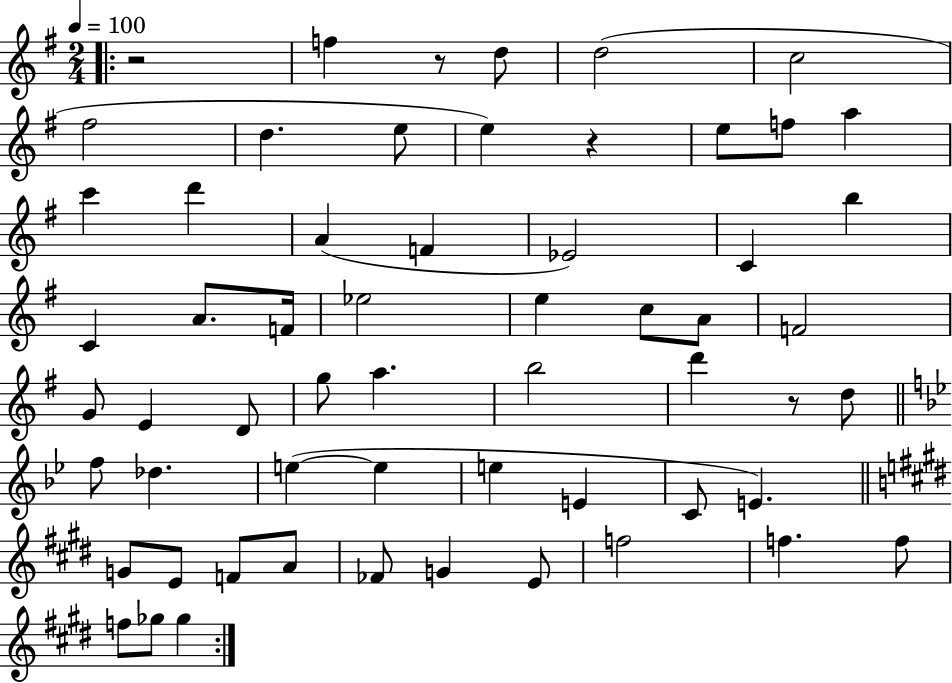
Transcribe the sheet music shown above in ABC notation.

X:1
T:
M:2/4
L:1/8
Q:1/4=100
K:G
|: z4 | =f2 z d | (d4 | c4 |
f4 | d3 e | e2) z2 | e =f a2 |
c'2 d'2 | (A2 =F2 | _E4) | C2 b2 |
C2 A3/2 =F/2 | _e4 | e2 c A | =F4 |
G E2 D | g a3 | b4 | d'2 z d ||
K:Gm
f _d3 | (=e2- =e2 | =e2 =E2 | C =E3) ||
K:E
=G E =F A | _F =G2 E | =f4 | =f3 =f |
=f _g _g2 :|